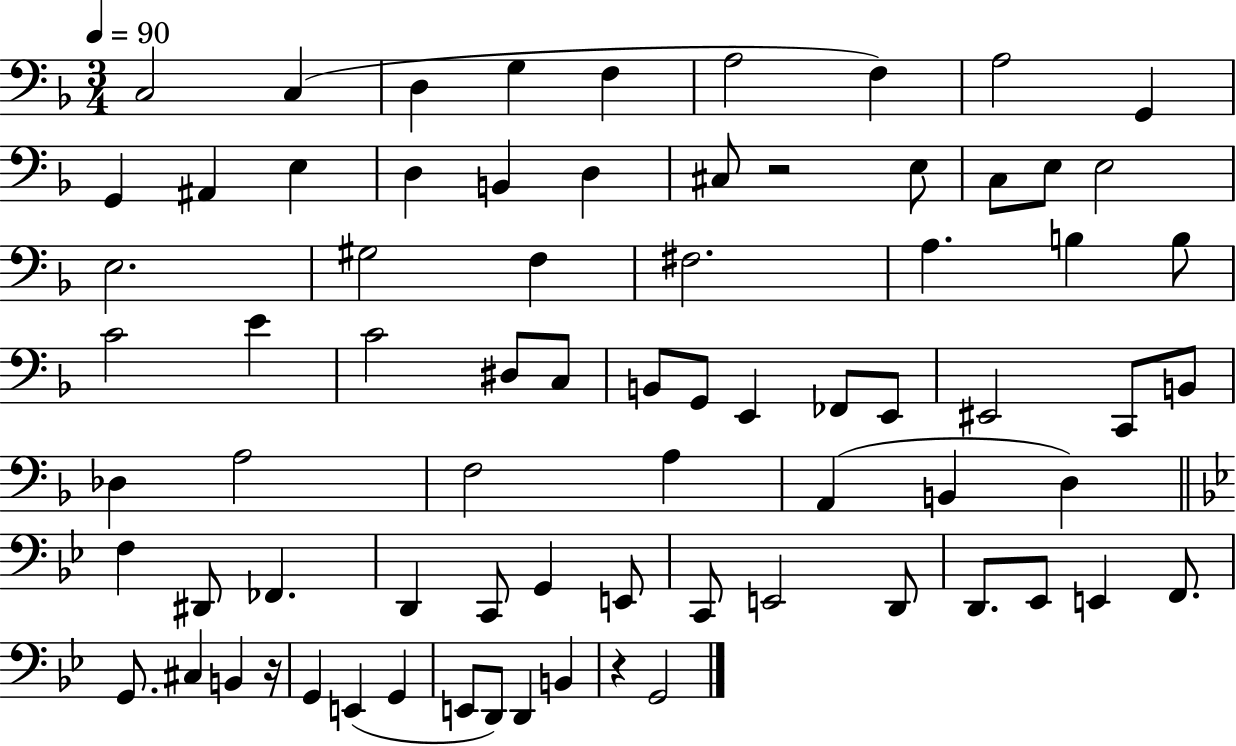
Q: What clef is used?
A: bass